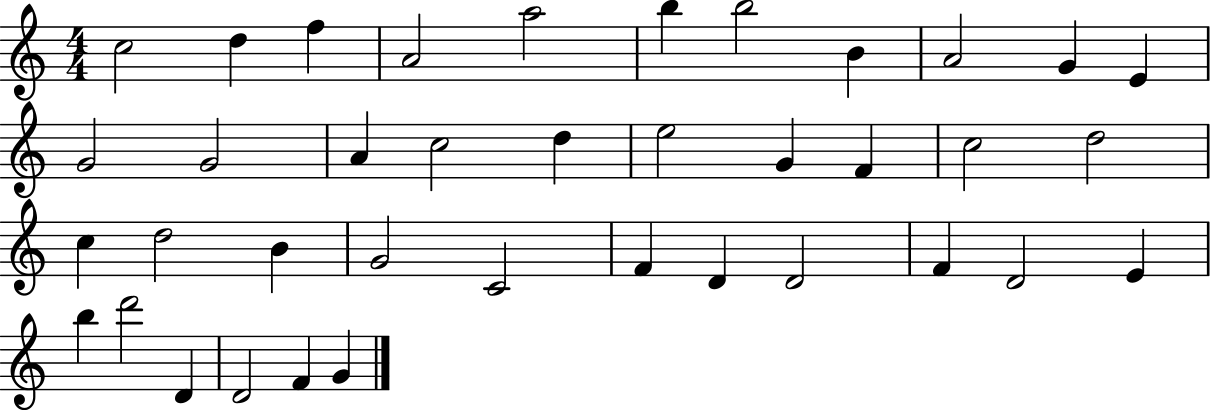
C5/h D5/q F5/q A4/h A5/h B5/q B5/h B4/q A4/h G4/q E4/q G4/h G4/h A4/q C5/h D5/q E5/h G4/q F4/q C5/h D5/h C5/q D5/h B4/q G4/h C4/h F4/q D4/q D4/h F4/q D4/h E4/q B5/q D6/h D4/q D4/h F4/q G4/q